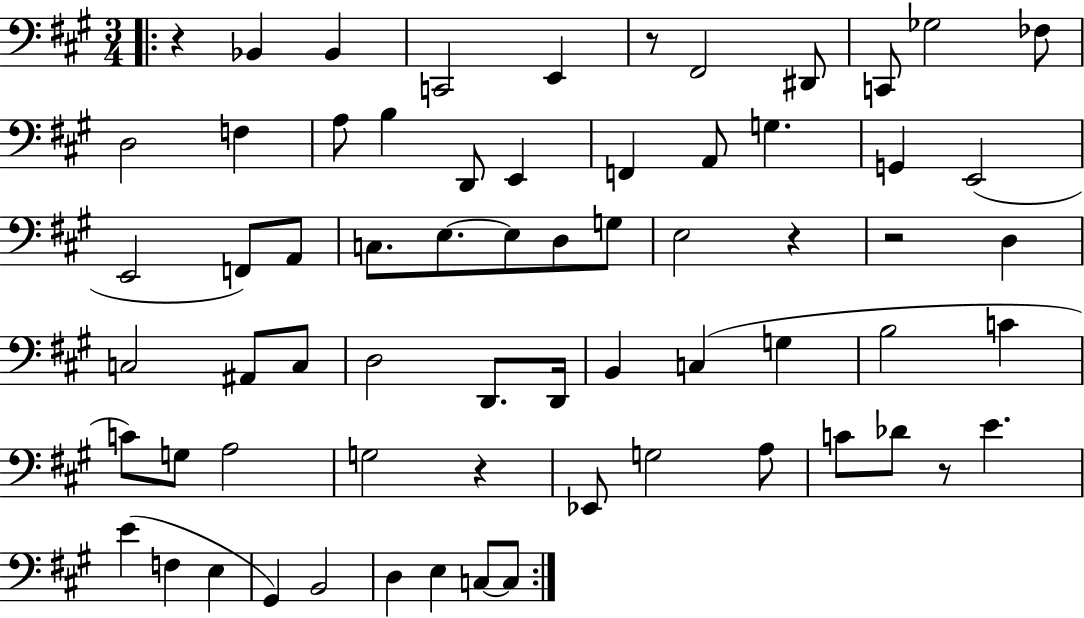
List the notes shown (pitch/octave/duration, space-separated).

R/q Bb2/q Bb2/q C2/h E2/q R/e F#2/h D#2/e C2/e Gb3/h Fb3/e D3/h F3/q A3/e B3/q D2/e E2/q F2/q A2/e G3/q. G2/q E2/h E2/h F2/e A2/e C3/e. E3/e. E3/e D3/e G3/e E3/h R/q R/h D3/q C3/h A#2/e C3/e D3/h D2/e. D2/s B2/q C3/q G3/q B3/h C4/q C4/e G3/e A3/h G3/h R/q Eb2/e G3/h A3/e C4/e Db4/e R/e E4/q. E4/q F3/q E3/q G#2/q B2/h D3/q E3/q C3/e C3/e